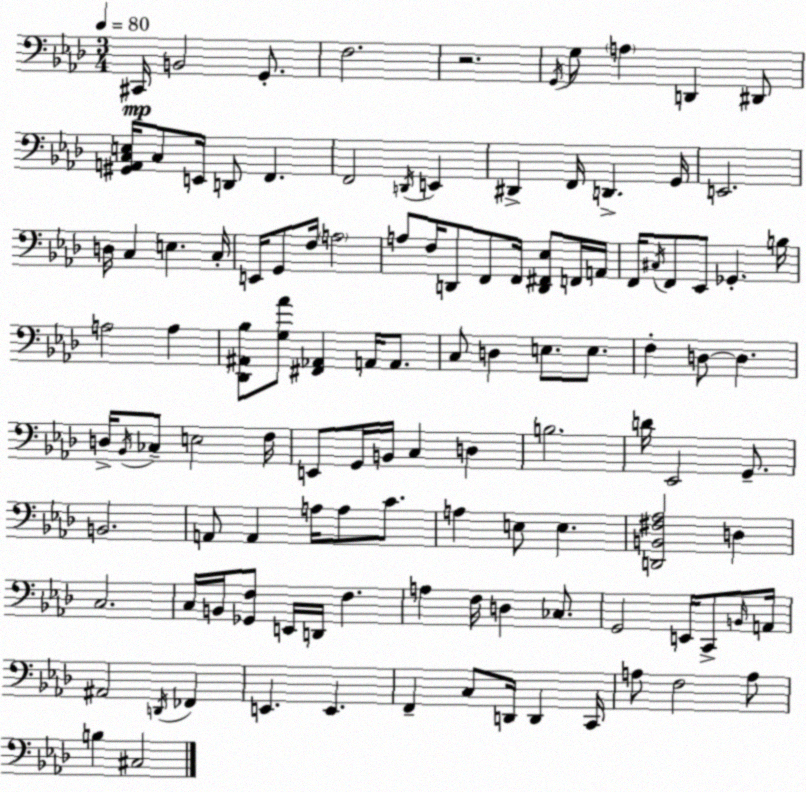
X:1
T:
M:3/4
L:1/8
Q:1/4=80
K:Fm clef=bass
!mp!^C,,/2 =B,,4 .G,,3/2 | F,6 | z6 | {/G,,/2} G, =A,2 =D,,2 ^D,, |
[^G,,=A,,C,=E,]/2 C, =E,,/2 =D,, F,,3 | F,,4 {/=D,,/2} =E,,2 | !accent!^D,,2 F,,/2 !accent!=D,,3 G,,/2 | =E,,6 |
=D,/2 C,2 =E,3 .C,/2 | =E,,/2 G,, F,/2 =A,4 | =A, F,/2 =D,, F,, F,,/2 [=D,,^F,,E,] =F,,/2 =A,,/2 | F,,/2 {/^C,/2} F,, E,, ._G,,3 =B,/2 |
=A,4 =A,2 | [D,,^A,,B,] [G,_A] [^F,,_A,,]2 =A,,/2 =A,,3/2 | C, =D,2 =E,3/2 =E,3/2 | .F,2 =D,- =D,3 |
!accent!=D,/2 {/B,,/2} !tenuto!_C, =E,4 F,/2 | =E,, G,,/2 =B,,/2 C,2 =D,2 | =B,6 | =D/2 E,,4 !tenuto!G,,3/2 |
=B,,6 | =A,, =A,,2 =A,/2 =A, C3/2 | =A,2 =E, =E,3 | [=D,,=B,,^F,A,]4 =D,2 |
C,6 | C,/2 =B,,/2 [_G,,F,] =E,,/2 =D,,/2 F,3 | =A,2 F,/2 =D,2 _C,3/2 | G,,4 =E,,/2 !accent!C,, {=B,,/2} =A,,/2 |
^A,,4 {/=D,,/2} _F,,2 | =E,,3 =E,,3 | !tenuto!F,,2 C, =D,,/2 =D,,2 C,,/2 | =A, F,4 =A, |
=B,2 ^C,4 |]